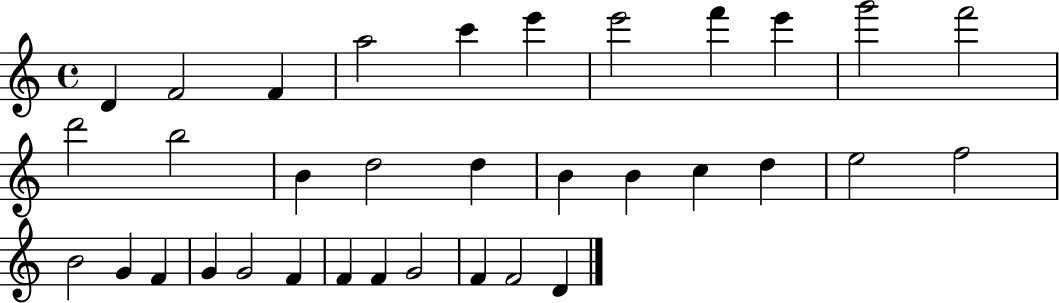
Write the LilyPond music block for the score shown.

{
  \clef treble
  \time 4/4
  \defaultTimeSignature
  \key c \major
  d'4 f'2 f'4 | a''2 c'''4 e'''4 | e'''2 f'''4 e'''4 | g'''2 f'''2 | \break d'''2 b''2 | b'4 d''2 d''4 | b'4 b'4 c''4 d''4 | e''2 f''2 | \break b'2 g'4 f'4 | g'4 g'2 f'4 | f'4 f'4 g'2 | f'4 f'2 d'4 | \break \bar "|."
}